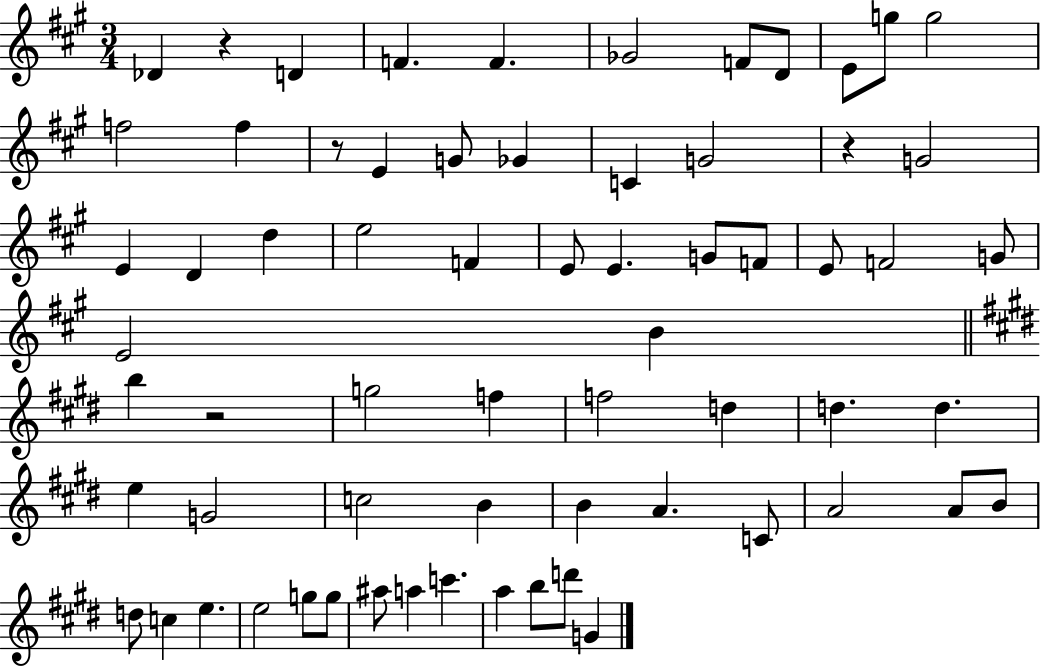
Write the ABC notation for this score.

X:1
T:
M:3/4
L:1/8
K:A
_D2 z2 =D2 | =F3 =F3 | _G4 =F D | E =g =g4 |
=f4 =f2 | z E2 =G _G2 | =C2 =G4 | z2 =G4 |
E2 D2 d2 | e4 =F2 | E E3 =G =F | E =F4 =G |
E4 B2 ||
K:E
b2 z4 | =g4 =f2 | =f4 =d2 | =d3 =d3 |
e2 =G4 | =c4 B2 | B2 A3 =C | A4 A B |
=d =c2 e3 | e4 =g =g | ^a =a2 =c'3 | a2 b =d' =G2 |]